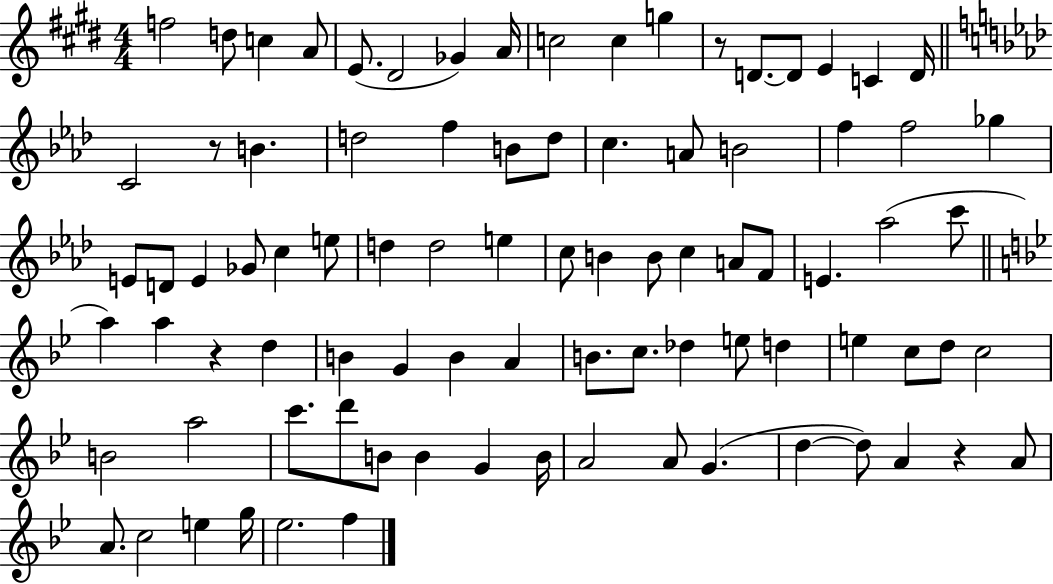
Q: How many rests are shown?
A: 4